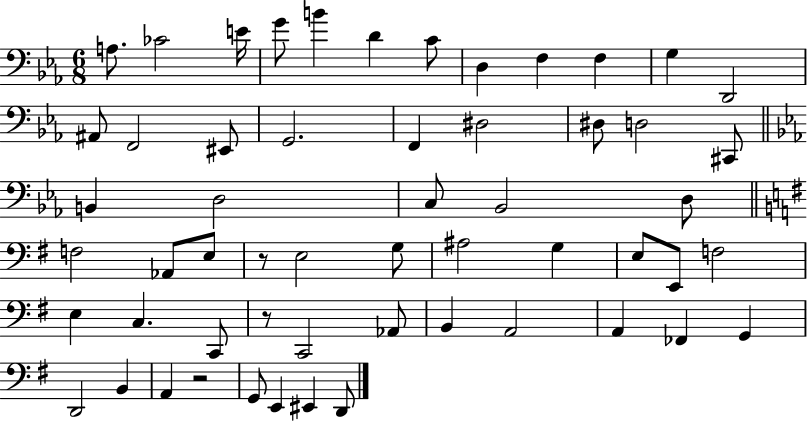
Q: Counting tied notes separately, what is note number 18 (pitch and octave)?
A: D#3